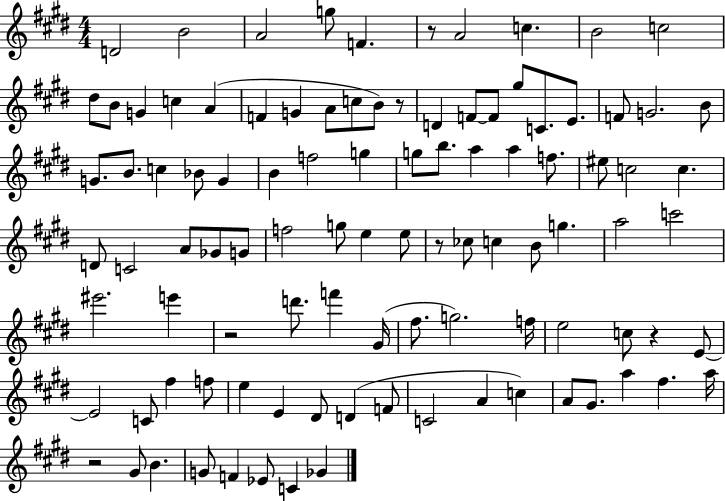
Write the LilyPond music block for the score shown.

{
  \clef treble
  \numericTimeSignature
  \time 4/4
  \key e \major
  d'2 b'2 | a'2 g''8 f'4. | r8 a'2 c''4. | b'2 c''2 | \break dis''8 b'8 g'4 c''4 a'4( | f'4 g'4 a'8 c''8 b'8) r8 | d'4 f'8~ f'8 gis''8 c'8. e'8. | f'8 g'2. b'8 | \break g'8. b'8. c''4 bes'8 g'4 | b'4 f''2 g''4 | g''8 b''8. a''4 a''4 f''8. | eis''8 c''2 c''4. | \break d'8 c'2 a'8 ges'8 g'8 | f''2 g''8 e''4 e''8 | r8 ces''8 c''4 b'8 g''4. | a''2 c'''2 | \break eis'''2. e'''4 | r2 d'''8. f'''4 gis'16( | fis''8. g''2.) f''16 | e''2 c''8 r4 e'8~ | \break e'2 c'8 fis''4 f''8 | e''4 e'4 dis'8 d'4( f'8 | c'2 a'4 c''4) | a'8 gis'8. a''4 fis''4. a''16 | \break r2 gis'8 b'4. | g'8 f'4 ees'8 c'4 ges'4 | \bar "|."
}